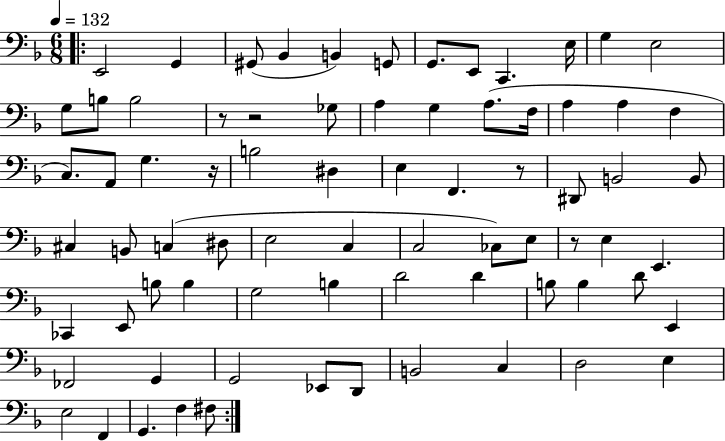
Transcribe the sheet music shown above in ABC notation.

X:1
T:
M:6/8
L:1/8
Q:1/4=132
K:F clef=bass
|: E,,4 G,,2 | (^G,, B,,2 =B,,2) =G,, | G,,3/2 E,, C,,3 E,/2 | G,2 E,4 |
G, =B, =B,4 | z z4 _G, | A,2 G,2 (A,3/2 F,/2 | A,2 A,2 F,2 |
C,3/2) A,, G,3 z/2 | =B,4 ^D,2 | E,2 F,,3 z | ^D,, =B,,4 =B,, |
^C,2 =B,, (=C,2 ^D, | E,4 C,2 | C,4 _C,) E, | z E,2 E,,3 |
_C,,2 E,, =B, =B,2 | G,4 =B,2 | D4 D2 | =B, =B,2 D E,,2 |
_F,,4 G,,2 | G,,4 _E,, D,, | =B,,4 C,2 | D,4 E,2 |
E,4 F,,2 | G,,3 F,2 ^F, :|